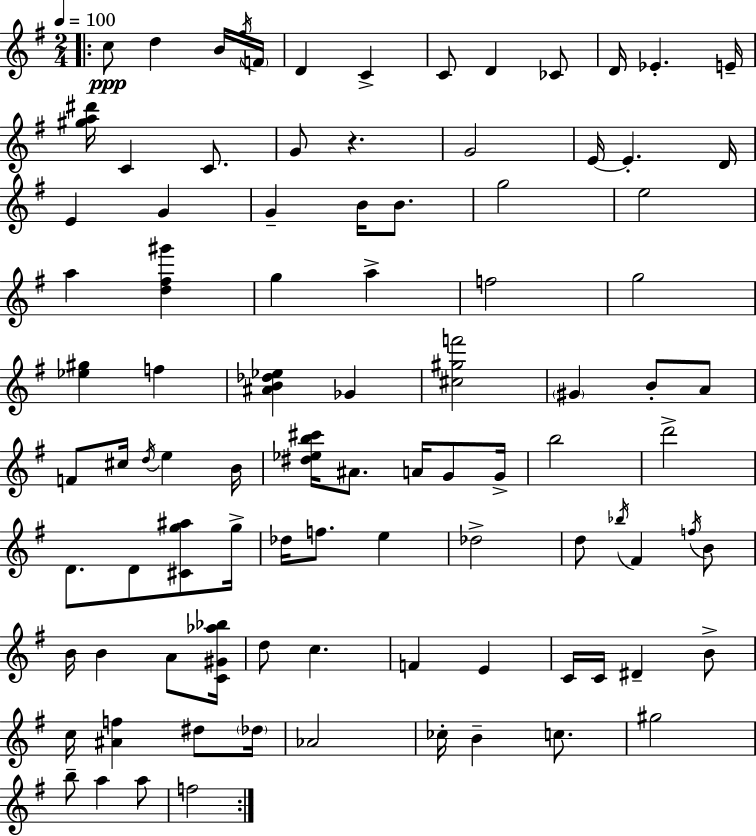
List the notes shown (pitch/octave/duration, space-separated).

C5/e D5/q B4/s {F#5/s} F4/s D4/q C4/q C4/e D4/q Cb4/e D4/s Eb4/q. E4/s [G#5,A5,D#6]/s C4/q C4/e. G4/e R/q. G4/h E4/s E4/q. D4/s E4/q G4/q G4/q B4/s B4/e. G5/h E5/h A5/q [D5,F#5,G#6]/q G5/q A5/q F5/h G5/h [Eb5,G#5]/q F5/q [A#4,B4,Db5,Eb5]/q Gb4/q [C#5,G#5,F6]/h G#4/q B4/e A4/e F4/e C#5/s {D5/s} E5/q B4/s [D#5,Eb5,B5,C#6]/s A#4/e. A4/s G4/e G4/s B5/h D6/h D4/e. D4/e [C#4,G5,A#5]/e G5/s Db5/s F5/e. E5/q Db5/h D5/e {Bb5/s} F#4/q {F5/s} B4/e B4/s B4/q A4/e [C4,G#4,Ab5,Bb5]/s D5/e C5/q. F4/q E4/q C4/s C4/s D#4/q B4/e C5/s [A#4,F5]/q D#5/e Db5/s Ab4/h Cb5/s B4/q C5/e. G#5/h B5/e A5/q A5/e F5/h